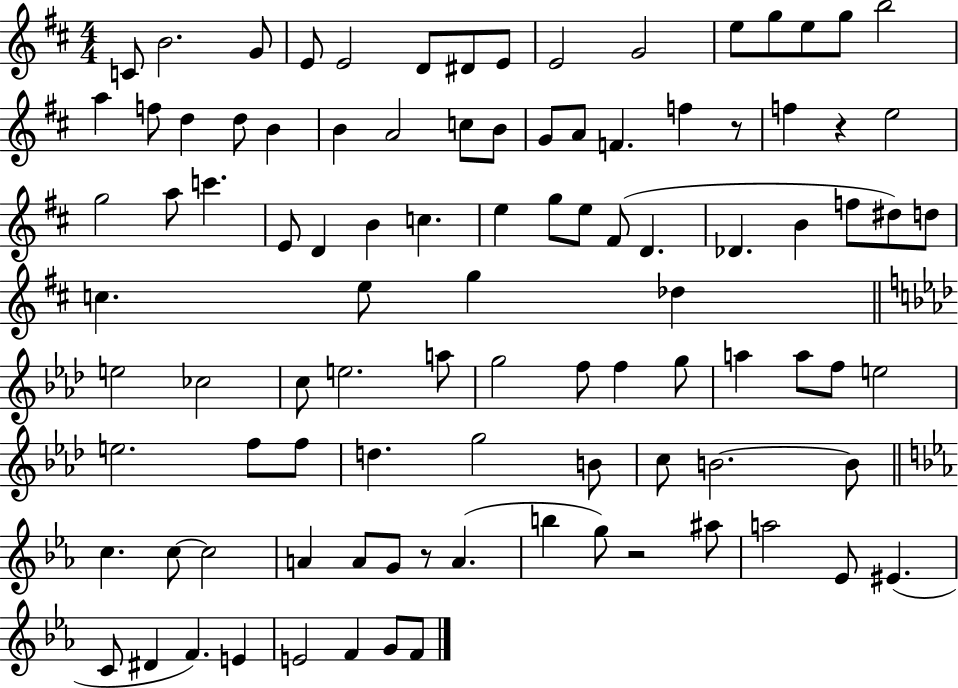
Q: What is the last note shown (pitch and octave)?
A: F4